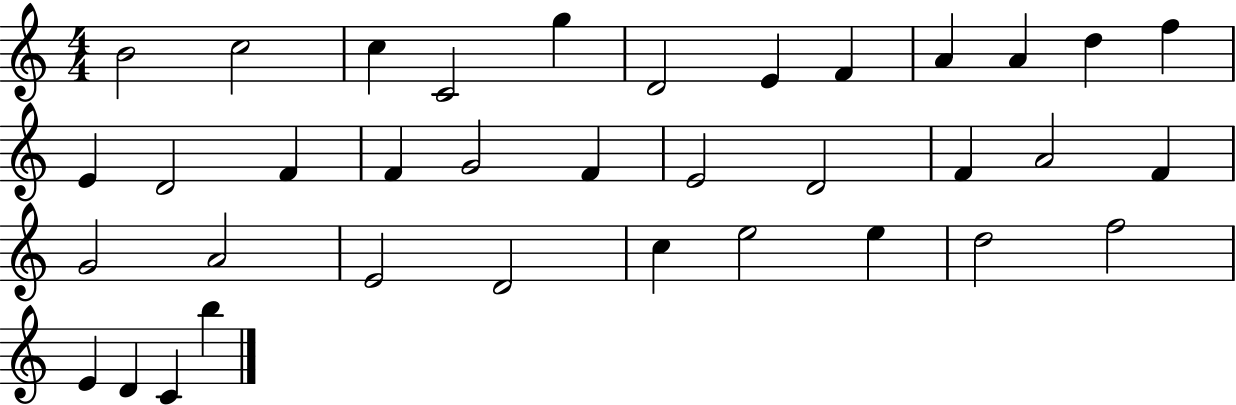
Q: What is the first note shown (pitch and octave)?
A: B4